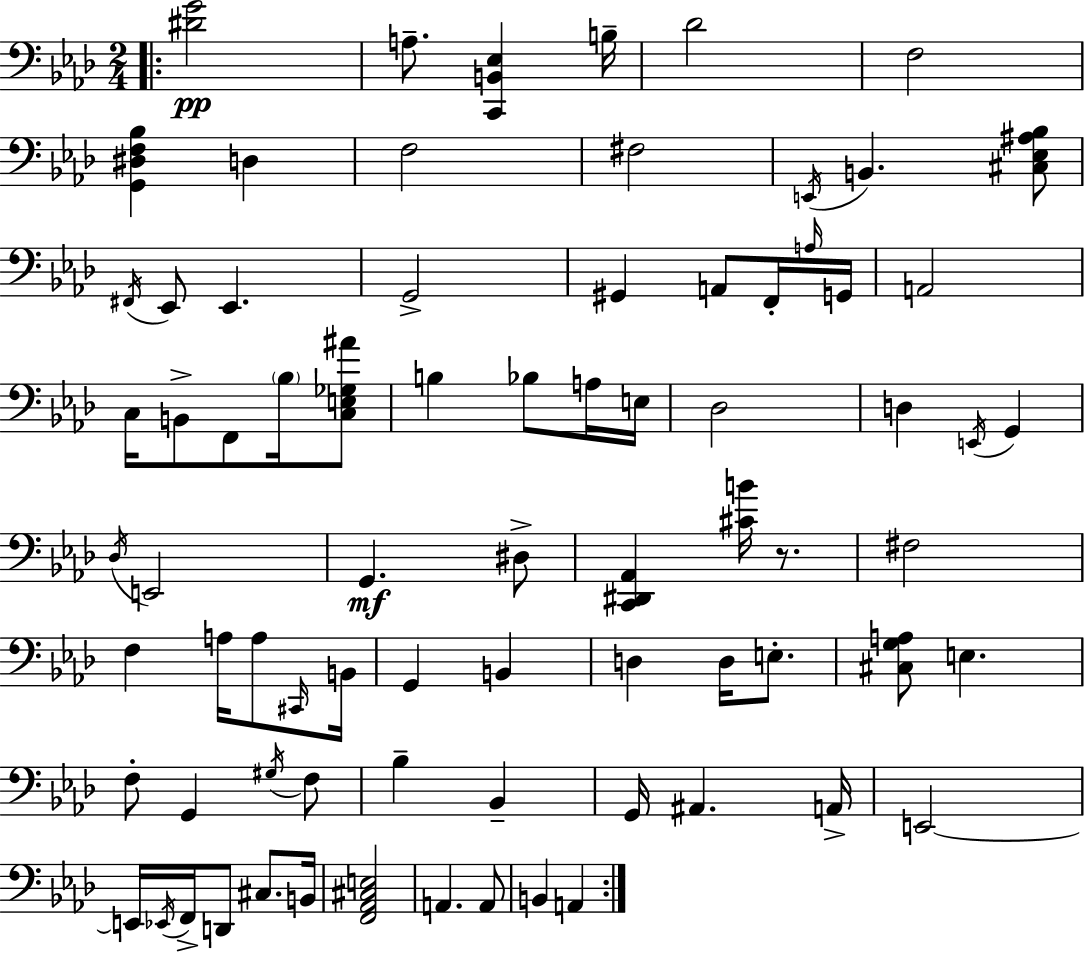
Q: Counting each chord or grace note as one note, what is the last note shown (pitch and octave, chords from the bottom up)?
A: A2